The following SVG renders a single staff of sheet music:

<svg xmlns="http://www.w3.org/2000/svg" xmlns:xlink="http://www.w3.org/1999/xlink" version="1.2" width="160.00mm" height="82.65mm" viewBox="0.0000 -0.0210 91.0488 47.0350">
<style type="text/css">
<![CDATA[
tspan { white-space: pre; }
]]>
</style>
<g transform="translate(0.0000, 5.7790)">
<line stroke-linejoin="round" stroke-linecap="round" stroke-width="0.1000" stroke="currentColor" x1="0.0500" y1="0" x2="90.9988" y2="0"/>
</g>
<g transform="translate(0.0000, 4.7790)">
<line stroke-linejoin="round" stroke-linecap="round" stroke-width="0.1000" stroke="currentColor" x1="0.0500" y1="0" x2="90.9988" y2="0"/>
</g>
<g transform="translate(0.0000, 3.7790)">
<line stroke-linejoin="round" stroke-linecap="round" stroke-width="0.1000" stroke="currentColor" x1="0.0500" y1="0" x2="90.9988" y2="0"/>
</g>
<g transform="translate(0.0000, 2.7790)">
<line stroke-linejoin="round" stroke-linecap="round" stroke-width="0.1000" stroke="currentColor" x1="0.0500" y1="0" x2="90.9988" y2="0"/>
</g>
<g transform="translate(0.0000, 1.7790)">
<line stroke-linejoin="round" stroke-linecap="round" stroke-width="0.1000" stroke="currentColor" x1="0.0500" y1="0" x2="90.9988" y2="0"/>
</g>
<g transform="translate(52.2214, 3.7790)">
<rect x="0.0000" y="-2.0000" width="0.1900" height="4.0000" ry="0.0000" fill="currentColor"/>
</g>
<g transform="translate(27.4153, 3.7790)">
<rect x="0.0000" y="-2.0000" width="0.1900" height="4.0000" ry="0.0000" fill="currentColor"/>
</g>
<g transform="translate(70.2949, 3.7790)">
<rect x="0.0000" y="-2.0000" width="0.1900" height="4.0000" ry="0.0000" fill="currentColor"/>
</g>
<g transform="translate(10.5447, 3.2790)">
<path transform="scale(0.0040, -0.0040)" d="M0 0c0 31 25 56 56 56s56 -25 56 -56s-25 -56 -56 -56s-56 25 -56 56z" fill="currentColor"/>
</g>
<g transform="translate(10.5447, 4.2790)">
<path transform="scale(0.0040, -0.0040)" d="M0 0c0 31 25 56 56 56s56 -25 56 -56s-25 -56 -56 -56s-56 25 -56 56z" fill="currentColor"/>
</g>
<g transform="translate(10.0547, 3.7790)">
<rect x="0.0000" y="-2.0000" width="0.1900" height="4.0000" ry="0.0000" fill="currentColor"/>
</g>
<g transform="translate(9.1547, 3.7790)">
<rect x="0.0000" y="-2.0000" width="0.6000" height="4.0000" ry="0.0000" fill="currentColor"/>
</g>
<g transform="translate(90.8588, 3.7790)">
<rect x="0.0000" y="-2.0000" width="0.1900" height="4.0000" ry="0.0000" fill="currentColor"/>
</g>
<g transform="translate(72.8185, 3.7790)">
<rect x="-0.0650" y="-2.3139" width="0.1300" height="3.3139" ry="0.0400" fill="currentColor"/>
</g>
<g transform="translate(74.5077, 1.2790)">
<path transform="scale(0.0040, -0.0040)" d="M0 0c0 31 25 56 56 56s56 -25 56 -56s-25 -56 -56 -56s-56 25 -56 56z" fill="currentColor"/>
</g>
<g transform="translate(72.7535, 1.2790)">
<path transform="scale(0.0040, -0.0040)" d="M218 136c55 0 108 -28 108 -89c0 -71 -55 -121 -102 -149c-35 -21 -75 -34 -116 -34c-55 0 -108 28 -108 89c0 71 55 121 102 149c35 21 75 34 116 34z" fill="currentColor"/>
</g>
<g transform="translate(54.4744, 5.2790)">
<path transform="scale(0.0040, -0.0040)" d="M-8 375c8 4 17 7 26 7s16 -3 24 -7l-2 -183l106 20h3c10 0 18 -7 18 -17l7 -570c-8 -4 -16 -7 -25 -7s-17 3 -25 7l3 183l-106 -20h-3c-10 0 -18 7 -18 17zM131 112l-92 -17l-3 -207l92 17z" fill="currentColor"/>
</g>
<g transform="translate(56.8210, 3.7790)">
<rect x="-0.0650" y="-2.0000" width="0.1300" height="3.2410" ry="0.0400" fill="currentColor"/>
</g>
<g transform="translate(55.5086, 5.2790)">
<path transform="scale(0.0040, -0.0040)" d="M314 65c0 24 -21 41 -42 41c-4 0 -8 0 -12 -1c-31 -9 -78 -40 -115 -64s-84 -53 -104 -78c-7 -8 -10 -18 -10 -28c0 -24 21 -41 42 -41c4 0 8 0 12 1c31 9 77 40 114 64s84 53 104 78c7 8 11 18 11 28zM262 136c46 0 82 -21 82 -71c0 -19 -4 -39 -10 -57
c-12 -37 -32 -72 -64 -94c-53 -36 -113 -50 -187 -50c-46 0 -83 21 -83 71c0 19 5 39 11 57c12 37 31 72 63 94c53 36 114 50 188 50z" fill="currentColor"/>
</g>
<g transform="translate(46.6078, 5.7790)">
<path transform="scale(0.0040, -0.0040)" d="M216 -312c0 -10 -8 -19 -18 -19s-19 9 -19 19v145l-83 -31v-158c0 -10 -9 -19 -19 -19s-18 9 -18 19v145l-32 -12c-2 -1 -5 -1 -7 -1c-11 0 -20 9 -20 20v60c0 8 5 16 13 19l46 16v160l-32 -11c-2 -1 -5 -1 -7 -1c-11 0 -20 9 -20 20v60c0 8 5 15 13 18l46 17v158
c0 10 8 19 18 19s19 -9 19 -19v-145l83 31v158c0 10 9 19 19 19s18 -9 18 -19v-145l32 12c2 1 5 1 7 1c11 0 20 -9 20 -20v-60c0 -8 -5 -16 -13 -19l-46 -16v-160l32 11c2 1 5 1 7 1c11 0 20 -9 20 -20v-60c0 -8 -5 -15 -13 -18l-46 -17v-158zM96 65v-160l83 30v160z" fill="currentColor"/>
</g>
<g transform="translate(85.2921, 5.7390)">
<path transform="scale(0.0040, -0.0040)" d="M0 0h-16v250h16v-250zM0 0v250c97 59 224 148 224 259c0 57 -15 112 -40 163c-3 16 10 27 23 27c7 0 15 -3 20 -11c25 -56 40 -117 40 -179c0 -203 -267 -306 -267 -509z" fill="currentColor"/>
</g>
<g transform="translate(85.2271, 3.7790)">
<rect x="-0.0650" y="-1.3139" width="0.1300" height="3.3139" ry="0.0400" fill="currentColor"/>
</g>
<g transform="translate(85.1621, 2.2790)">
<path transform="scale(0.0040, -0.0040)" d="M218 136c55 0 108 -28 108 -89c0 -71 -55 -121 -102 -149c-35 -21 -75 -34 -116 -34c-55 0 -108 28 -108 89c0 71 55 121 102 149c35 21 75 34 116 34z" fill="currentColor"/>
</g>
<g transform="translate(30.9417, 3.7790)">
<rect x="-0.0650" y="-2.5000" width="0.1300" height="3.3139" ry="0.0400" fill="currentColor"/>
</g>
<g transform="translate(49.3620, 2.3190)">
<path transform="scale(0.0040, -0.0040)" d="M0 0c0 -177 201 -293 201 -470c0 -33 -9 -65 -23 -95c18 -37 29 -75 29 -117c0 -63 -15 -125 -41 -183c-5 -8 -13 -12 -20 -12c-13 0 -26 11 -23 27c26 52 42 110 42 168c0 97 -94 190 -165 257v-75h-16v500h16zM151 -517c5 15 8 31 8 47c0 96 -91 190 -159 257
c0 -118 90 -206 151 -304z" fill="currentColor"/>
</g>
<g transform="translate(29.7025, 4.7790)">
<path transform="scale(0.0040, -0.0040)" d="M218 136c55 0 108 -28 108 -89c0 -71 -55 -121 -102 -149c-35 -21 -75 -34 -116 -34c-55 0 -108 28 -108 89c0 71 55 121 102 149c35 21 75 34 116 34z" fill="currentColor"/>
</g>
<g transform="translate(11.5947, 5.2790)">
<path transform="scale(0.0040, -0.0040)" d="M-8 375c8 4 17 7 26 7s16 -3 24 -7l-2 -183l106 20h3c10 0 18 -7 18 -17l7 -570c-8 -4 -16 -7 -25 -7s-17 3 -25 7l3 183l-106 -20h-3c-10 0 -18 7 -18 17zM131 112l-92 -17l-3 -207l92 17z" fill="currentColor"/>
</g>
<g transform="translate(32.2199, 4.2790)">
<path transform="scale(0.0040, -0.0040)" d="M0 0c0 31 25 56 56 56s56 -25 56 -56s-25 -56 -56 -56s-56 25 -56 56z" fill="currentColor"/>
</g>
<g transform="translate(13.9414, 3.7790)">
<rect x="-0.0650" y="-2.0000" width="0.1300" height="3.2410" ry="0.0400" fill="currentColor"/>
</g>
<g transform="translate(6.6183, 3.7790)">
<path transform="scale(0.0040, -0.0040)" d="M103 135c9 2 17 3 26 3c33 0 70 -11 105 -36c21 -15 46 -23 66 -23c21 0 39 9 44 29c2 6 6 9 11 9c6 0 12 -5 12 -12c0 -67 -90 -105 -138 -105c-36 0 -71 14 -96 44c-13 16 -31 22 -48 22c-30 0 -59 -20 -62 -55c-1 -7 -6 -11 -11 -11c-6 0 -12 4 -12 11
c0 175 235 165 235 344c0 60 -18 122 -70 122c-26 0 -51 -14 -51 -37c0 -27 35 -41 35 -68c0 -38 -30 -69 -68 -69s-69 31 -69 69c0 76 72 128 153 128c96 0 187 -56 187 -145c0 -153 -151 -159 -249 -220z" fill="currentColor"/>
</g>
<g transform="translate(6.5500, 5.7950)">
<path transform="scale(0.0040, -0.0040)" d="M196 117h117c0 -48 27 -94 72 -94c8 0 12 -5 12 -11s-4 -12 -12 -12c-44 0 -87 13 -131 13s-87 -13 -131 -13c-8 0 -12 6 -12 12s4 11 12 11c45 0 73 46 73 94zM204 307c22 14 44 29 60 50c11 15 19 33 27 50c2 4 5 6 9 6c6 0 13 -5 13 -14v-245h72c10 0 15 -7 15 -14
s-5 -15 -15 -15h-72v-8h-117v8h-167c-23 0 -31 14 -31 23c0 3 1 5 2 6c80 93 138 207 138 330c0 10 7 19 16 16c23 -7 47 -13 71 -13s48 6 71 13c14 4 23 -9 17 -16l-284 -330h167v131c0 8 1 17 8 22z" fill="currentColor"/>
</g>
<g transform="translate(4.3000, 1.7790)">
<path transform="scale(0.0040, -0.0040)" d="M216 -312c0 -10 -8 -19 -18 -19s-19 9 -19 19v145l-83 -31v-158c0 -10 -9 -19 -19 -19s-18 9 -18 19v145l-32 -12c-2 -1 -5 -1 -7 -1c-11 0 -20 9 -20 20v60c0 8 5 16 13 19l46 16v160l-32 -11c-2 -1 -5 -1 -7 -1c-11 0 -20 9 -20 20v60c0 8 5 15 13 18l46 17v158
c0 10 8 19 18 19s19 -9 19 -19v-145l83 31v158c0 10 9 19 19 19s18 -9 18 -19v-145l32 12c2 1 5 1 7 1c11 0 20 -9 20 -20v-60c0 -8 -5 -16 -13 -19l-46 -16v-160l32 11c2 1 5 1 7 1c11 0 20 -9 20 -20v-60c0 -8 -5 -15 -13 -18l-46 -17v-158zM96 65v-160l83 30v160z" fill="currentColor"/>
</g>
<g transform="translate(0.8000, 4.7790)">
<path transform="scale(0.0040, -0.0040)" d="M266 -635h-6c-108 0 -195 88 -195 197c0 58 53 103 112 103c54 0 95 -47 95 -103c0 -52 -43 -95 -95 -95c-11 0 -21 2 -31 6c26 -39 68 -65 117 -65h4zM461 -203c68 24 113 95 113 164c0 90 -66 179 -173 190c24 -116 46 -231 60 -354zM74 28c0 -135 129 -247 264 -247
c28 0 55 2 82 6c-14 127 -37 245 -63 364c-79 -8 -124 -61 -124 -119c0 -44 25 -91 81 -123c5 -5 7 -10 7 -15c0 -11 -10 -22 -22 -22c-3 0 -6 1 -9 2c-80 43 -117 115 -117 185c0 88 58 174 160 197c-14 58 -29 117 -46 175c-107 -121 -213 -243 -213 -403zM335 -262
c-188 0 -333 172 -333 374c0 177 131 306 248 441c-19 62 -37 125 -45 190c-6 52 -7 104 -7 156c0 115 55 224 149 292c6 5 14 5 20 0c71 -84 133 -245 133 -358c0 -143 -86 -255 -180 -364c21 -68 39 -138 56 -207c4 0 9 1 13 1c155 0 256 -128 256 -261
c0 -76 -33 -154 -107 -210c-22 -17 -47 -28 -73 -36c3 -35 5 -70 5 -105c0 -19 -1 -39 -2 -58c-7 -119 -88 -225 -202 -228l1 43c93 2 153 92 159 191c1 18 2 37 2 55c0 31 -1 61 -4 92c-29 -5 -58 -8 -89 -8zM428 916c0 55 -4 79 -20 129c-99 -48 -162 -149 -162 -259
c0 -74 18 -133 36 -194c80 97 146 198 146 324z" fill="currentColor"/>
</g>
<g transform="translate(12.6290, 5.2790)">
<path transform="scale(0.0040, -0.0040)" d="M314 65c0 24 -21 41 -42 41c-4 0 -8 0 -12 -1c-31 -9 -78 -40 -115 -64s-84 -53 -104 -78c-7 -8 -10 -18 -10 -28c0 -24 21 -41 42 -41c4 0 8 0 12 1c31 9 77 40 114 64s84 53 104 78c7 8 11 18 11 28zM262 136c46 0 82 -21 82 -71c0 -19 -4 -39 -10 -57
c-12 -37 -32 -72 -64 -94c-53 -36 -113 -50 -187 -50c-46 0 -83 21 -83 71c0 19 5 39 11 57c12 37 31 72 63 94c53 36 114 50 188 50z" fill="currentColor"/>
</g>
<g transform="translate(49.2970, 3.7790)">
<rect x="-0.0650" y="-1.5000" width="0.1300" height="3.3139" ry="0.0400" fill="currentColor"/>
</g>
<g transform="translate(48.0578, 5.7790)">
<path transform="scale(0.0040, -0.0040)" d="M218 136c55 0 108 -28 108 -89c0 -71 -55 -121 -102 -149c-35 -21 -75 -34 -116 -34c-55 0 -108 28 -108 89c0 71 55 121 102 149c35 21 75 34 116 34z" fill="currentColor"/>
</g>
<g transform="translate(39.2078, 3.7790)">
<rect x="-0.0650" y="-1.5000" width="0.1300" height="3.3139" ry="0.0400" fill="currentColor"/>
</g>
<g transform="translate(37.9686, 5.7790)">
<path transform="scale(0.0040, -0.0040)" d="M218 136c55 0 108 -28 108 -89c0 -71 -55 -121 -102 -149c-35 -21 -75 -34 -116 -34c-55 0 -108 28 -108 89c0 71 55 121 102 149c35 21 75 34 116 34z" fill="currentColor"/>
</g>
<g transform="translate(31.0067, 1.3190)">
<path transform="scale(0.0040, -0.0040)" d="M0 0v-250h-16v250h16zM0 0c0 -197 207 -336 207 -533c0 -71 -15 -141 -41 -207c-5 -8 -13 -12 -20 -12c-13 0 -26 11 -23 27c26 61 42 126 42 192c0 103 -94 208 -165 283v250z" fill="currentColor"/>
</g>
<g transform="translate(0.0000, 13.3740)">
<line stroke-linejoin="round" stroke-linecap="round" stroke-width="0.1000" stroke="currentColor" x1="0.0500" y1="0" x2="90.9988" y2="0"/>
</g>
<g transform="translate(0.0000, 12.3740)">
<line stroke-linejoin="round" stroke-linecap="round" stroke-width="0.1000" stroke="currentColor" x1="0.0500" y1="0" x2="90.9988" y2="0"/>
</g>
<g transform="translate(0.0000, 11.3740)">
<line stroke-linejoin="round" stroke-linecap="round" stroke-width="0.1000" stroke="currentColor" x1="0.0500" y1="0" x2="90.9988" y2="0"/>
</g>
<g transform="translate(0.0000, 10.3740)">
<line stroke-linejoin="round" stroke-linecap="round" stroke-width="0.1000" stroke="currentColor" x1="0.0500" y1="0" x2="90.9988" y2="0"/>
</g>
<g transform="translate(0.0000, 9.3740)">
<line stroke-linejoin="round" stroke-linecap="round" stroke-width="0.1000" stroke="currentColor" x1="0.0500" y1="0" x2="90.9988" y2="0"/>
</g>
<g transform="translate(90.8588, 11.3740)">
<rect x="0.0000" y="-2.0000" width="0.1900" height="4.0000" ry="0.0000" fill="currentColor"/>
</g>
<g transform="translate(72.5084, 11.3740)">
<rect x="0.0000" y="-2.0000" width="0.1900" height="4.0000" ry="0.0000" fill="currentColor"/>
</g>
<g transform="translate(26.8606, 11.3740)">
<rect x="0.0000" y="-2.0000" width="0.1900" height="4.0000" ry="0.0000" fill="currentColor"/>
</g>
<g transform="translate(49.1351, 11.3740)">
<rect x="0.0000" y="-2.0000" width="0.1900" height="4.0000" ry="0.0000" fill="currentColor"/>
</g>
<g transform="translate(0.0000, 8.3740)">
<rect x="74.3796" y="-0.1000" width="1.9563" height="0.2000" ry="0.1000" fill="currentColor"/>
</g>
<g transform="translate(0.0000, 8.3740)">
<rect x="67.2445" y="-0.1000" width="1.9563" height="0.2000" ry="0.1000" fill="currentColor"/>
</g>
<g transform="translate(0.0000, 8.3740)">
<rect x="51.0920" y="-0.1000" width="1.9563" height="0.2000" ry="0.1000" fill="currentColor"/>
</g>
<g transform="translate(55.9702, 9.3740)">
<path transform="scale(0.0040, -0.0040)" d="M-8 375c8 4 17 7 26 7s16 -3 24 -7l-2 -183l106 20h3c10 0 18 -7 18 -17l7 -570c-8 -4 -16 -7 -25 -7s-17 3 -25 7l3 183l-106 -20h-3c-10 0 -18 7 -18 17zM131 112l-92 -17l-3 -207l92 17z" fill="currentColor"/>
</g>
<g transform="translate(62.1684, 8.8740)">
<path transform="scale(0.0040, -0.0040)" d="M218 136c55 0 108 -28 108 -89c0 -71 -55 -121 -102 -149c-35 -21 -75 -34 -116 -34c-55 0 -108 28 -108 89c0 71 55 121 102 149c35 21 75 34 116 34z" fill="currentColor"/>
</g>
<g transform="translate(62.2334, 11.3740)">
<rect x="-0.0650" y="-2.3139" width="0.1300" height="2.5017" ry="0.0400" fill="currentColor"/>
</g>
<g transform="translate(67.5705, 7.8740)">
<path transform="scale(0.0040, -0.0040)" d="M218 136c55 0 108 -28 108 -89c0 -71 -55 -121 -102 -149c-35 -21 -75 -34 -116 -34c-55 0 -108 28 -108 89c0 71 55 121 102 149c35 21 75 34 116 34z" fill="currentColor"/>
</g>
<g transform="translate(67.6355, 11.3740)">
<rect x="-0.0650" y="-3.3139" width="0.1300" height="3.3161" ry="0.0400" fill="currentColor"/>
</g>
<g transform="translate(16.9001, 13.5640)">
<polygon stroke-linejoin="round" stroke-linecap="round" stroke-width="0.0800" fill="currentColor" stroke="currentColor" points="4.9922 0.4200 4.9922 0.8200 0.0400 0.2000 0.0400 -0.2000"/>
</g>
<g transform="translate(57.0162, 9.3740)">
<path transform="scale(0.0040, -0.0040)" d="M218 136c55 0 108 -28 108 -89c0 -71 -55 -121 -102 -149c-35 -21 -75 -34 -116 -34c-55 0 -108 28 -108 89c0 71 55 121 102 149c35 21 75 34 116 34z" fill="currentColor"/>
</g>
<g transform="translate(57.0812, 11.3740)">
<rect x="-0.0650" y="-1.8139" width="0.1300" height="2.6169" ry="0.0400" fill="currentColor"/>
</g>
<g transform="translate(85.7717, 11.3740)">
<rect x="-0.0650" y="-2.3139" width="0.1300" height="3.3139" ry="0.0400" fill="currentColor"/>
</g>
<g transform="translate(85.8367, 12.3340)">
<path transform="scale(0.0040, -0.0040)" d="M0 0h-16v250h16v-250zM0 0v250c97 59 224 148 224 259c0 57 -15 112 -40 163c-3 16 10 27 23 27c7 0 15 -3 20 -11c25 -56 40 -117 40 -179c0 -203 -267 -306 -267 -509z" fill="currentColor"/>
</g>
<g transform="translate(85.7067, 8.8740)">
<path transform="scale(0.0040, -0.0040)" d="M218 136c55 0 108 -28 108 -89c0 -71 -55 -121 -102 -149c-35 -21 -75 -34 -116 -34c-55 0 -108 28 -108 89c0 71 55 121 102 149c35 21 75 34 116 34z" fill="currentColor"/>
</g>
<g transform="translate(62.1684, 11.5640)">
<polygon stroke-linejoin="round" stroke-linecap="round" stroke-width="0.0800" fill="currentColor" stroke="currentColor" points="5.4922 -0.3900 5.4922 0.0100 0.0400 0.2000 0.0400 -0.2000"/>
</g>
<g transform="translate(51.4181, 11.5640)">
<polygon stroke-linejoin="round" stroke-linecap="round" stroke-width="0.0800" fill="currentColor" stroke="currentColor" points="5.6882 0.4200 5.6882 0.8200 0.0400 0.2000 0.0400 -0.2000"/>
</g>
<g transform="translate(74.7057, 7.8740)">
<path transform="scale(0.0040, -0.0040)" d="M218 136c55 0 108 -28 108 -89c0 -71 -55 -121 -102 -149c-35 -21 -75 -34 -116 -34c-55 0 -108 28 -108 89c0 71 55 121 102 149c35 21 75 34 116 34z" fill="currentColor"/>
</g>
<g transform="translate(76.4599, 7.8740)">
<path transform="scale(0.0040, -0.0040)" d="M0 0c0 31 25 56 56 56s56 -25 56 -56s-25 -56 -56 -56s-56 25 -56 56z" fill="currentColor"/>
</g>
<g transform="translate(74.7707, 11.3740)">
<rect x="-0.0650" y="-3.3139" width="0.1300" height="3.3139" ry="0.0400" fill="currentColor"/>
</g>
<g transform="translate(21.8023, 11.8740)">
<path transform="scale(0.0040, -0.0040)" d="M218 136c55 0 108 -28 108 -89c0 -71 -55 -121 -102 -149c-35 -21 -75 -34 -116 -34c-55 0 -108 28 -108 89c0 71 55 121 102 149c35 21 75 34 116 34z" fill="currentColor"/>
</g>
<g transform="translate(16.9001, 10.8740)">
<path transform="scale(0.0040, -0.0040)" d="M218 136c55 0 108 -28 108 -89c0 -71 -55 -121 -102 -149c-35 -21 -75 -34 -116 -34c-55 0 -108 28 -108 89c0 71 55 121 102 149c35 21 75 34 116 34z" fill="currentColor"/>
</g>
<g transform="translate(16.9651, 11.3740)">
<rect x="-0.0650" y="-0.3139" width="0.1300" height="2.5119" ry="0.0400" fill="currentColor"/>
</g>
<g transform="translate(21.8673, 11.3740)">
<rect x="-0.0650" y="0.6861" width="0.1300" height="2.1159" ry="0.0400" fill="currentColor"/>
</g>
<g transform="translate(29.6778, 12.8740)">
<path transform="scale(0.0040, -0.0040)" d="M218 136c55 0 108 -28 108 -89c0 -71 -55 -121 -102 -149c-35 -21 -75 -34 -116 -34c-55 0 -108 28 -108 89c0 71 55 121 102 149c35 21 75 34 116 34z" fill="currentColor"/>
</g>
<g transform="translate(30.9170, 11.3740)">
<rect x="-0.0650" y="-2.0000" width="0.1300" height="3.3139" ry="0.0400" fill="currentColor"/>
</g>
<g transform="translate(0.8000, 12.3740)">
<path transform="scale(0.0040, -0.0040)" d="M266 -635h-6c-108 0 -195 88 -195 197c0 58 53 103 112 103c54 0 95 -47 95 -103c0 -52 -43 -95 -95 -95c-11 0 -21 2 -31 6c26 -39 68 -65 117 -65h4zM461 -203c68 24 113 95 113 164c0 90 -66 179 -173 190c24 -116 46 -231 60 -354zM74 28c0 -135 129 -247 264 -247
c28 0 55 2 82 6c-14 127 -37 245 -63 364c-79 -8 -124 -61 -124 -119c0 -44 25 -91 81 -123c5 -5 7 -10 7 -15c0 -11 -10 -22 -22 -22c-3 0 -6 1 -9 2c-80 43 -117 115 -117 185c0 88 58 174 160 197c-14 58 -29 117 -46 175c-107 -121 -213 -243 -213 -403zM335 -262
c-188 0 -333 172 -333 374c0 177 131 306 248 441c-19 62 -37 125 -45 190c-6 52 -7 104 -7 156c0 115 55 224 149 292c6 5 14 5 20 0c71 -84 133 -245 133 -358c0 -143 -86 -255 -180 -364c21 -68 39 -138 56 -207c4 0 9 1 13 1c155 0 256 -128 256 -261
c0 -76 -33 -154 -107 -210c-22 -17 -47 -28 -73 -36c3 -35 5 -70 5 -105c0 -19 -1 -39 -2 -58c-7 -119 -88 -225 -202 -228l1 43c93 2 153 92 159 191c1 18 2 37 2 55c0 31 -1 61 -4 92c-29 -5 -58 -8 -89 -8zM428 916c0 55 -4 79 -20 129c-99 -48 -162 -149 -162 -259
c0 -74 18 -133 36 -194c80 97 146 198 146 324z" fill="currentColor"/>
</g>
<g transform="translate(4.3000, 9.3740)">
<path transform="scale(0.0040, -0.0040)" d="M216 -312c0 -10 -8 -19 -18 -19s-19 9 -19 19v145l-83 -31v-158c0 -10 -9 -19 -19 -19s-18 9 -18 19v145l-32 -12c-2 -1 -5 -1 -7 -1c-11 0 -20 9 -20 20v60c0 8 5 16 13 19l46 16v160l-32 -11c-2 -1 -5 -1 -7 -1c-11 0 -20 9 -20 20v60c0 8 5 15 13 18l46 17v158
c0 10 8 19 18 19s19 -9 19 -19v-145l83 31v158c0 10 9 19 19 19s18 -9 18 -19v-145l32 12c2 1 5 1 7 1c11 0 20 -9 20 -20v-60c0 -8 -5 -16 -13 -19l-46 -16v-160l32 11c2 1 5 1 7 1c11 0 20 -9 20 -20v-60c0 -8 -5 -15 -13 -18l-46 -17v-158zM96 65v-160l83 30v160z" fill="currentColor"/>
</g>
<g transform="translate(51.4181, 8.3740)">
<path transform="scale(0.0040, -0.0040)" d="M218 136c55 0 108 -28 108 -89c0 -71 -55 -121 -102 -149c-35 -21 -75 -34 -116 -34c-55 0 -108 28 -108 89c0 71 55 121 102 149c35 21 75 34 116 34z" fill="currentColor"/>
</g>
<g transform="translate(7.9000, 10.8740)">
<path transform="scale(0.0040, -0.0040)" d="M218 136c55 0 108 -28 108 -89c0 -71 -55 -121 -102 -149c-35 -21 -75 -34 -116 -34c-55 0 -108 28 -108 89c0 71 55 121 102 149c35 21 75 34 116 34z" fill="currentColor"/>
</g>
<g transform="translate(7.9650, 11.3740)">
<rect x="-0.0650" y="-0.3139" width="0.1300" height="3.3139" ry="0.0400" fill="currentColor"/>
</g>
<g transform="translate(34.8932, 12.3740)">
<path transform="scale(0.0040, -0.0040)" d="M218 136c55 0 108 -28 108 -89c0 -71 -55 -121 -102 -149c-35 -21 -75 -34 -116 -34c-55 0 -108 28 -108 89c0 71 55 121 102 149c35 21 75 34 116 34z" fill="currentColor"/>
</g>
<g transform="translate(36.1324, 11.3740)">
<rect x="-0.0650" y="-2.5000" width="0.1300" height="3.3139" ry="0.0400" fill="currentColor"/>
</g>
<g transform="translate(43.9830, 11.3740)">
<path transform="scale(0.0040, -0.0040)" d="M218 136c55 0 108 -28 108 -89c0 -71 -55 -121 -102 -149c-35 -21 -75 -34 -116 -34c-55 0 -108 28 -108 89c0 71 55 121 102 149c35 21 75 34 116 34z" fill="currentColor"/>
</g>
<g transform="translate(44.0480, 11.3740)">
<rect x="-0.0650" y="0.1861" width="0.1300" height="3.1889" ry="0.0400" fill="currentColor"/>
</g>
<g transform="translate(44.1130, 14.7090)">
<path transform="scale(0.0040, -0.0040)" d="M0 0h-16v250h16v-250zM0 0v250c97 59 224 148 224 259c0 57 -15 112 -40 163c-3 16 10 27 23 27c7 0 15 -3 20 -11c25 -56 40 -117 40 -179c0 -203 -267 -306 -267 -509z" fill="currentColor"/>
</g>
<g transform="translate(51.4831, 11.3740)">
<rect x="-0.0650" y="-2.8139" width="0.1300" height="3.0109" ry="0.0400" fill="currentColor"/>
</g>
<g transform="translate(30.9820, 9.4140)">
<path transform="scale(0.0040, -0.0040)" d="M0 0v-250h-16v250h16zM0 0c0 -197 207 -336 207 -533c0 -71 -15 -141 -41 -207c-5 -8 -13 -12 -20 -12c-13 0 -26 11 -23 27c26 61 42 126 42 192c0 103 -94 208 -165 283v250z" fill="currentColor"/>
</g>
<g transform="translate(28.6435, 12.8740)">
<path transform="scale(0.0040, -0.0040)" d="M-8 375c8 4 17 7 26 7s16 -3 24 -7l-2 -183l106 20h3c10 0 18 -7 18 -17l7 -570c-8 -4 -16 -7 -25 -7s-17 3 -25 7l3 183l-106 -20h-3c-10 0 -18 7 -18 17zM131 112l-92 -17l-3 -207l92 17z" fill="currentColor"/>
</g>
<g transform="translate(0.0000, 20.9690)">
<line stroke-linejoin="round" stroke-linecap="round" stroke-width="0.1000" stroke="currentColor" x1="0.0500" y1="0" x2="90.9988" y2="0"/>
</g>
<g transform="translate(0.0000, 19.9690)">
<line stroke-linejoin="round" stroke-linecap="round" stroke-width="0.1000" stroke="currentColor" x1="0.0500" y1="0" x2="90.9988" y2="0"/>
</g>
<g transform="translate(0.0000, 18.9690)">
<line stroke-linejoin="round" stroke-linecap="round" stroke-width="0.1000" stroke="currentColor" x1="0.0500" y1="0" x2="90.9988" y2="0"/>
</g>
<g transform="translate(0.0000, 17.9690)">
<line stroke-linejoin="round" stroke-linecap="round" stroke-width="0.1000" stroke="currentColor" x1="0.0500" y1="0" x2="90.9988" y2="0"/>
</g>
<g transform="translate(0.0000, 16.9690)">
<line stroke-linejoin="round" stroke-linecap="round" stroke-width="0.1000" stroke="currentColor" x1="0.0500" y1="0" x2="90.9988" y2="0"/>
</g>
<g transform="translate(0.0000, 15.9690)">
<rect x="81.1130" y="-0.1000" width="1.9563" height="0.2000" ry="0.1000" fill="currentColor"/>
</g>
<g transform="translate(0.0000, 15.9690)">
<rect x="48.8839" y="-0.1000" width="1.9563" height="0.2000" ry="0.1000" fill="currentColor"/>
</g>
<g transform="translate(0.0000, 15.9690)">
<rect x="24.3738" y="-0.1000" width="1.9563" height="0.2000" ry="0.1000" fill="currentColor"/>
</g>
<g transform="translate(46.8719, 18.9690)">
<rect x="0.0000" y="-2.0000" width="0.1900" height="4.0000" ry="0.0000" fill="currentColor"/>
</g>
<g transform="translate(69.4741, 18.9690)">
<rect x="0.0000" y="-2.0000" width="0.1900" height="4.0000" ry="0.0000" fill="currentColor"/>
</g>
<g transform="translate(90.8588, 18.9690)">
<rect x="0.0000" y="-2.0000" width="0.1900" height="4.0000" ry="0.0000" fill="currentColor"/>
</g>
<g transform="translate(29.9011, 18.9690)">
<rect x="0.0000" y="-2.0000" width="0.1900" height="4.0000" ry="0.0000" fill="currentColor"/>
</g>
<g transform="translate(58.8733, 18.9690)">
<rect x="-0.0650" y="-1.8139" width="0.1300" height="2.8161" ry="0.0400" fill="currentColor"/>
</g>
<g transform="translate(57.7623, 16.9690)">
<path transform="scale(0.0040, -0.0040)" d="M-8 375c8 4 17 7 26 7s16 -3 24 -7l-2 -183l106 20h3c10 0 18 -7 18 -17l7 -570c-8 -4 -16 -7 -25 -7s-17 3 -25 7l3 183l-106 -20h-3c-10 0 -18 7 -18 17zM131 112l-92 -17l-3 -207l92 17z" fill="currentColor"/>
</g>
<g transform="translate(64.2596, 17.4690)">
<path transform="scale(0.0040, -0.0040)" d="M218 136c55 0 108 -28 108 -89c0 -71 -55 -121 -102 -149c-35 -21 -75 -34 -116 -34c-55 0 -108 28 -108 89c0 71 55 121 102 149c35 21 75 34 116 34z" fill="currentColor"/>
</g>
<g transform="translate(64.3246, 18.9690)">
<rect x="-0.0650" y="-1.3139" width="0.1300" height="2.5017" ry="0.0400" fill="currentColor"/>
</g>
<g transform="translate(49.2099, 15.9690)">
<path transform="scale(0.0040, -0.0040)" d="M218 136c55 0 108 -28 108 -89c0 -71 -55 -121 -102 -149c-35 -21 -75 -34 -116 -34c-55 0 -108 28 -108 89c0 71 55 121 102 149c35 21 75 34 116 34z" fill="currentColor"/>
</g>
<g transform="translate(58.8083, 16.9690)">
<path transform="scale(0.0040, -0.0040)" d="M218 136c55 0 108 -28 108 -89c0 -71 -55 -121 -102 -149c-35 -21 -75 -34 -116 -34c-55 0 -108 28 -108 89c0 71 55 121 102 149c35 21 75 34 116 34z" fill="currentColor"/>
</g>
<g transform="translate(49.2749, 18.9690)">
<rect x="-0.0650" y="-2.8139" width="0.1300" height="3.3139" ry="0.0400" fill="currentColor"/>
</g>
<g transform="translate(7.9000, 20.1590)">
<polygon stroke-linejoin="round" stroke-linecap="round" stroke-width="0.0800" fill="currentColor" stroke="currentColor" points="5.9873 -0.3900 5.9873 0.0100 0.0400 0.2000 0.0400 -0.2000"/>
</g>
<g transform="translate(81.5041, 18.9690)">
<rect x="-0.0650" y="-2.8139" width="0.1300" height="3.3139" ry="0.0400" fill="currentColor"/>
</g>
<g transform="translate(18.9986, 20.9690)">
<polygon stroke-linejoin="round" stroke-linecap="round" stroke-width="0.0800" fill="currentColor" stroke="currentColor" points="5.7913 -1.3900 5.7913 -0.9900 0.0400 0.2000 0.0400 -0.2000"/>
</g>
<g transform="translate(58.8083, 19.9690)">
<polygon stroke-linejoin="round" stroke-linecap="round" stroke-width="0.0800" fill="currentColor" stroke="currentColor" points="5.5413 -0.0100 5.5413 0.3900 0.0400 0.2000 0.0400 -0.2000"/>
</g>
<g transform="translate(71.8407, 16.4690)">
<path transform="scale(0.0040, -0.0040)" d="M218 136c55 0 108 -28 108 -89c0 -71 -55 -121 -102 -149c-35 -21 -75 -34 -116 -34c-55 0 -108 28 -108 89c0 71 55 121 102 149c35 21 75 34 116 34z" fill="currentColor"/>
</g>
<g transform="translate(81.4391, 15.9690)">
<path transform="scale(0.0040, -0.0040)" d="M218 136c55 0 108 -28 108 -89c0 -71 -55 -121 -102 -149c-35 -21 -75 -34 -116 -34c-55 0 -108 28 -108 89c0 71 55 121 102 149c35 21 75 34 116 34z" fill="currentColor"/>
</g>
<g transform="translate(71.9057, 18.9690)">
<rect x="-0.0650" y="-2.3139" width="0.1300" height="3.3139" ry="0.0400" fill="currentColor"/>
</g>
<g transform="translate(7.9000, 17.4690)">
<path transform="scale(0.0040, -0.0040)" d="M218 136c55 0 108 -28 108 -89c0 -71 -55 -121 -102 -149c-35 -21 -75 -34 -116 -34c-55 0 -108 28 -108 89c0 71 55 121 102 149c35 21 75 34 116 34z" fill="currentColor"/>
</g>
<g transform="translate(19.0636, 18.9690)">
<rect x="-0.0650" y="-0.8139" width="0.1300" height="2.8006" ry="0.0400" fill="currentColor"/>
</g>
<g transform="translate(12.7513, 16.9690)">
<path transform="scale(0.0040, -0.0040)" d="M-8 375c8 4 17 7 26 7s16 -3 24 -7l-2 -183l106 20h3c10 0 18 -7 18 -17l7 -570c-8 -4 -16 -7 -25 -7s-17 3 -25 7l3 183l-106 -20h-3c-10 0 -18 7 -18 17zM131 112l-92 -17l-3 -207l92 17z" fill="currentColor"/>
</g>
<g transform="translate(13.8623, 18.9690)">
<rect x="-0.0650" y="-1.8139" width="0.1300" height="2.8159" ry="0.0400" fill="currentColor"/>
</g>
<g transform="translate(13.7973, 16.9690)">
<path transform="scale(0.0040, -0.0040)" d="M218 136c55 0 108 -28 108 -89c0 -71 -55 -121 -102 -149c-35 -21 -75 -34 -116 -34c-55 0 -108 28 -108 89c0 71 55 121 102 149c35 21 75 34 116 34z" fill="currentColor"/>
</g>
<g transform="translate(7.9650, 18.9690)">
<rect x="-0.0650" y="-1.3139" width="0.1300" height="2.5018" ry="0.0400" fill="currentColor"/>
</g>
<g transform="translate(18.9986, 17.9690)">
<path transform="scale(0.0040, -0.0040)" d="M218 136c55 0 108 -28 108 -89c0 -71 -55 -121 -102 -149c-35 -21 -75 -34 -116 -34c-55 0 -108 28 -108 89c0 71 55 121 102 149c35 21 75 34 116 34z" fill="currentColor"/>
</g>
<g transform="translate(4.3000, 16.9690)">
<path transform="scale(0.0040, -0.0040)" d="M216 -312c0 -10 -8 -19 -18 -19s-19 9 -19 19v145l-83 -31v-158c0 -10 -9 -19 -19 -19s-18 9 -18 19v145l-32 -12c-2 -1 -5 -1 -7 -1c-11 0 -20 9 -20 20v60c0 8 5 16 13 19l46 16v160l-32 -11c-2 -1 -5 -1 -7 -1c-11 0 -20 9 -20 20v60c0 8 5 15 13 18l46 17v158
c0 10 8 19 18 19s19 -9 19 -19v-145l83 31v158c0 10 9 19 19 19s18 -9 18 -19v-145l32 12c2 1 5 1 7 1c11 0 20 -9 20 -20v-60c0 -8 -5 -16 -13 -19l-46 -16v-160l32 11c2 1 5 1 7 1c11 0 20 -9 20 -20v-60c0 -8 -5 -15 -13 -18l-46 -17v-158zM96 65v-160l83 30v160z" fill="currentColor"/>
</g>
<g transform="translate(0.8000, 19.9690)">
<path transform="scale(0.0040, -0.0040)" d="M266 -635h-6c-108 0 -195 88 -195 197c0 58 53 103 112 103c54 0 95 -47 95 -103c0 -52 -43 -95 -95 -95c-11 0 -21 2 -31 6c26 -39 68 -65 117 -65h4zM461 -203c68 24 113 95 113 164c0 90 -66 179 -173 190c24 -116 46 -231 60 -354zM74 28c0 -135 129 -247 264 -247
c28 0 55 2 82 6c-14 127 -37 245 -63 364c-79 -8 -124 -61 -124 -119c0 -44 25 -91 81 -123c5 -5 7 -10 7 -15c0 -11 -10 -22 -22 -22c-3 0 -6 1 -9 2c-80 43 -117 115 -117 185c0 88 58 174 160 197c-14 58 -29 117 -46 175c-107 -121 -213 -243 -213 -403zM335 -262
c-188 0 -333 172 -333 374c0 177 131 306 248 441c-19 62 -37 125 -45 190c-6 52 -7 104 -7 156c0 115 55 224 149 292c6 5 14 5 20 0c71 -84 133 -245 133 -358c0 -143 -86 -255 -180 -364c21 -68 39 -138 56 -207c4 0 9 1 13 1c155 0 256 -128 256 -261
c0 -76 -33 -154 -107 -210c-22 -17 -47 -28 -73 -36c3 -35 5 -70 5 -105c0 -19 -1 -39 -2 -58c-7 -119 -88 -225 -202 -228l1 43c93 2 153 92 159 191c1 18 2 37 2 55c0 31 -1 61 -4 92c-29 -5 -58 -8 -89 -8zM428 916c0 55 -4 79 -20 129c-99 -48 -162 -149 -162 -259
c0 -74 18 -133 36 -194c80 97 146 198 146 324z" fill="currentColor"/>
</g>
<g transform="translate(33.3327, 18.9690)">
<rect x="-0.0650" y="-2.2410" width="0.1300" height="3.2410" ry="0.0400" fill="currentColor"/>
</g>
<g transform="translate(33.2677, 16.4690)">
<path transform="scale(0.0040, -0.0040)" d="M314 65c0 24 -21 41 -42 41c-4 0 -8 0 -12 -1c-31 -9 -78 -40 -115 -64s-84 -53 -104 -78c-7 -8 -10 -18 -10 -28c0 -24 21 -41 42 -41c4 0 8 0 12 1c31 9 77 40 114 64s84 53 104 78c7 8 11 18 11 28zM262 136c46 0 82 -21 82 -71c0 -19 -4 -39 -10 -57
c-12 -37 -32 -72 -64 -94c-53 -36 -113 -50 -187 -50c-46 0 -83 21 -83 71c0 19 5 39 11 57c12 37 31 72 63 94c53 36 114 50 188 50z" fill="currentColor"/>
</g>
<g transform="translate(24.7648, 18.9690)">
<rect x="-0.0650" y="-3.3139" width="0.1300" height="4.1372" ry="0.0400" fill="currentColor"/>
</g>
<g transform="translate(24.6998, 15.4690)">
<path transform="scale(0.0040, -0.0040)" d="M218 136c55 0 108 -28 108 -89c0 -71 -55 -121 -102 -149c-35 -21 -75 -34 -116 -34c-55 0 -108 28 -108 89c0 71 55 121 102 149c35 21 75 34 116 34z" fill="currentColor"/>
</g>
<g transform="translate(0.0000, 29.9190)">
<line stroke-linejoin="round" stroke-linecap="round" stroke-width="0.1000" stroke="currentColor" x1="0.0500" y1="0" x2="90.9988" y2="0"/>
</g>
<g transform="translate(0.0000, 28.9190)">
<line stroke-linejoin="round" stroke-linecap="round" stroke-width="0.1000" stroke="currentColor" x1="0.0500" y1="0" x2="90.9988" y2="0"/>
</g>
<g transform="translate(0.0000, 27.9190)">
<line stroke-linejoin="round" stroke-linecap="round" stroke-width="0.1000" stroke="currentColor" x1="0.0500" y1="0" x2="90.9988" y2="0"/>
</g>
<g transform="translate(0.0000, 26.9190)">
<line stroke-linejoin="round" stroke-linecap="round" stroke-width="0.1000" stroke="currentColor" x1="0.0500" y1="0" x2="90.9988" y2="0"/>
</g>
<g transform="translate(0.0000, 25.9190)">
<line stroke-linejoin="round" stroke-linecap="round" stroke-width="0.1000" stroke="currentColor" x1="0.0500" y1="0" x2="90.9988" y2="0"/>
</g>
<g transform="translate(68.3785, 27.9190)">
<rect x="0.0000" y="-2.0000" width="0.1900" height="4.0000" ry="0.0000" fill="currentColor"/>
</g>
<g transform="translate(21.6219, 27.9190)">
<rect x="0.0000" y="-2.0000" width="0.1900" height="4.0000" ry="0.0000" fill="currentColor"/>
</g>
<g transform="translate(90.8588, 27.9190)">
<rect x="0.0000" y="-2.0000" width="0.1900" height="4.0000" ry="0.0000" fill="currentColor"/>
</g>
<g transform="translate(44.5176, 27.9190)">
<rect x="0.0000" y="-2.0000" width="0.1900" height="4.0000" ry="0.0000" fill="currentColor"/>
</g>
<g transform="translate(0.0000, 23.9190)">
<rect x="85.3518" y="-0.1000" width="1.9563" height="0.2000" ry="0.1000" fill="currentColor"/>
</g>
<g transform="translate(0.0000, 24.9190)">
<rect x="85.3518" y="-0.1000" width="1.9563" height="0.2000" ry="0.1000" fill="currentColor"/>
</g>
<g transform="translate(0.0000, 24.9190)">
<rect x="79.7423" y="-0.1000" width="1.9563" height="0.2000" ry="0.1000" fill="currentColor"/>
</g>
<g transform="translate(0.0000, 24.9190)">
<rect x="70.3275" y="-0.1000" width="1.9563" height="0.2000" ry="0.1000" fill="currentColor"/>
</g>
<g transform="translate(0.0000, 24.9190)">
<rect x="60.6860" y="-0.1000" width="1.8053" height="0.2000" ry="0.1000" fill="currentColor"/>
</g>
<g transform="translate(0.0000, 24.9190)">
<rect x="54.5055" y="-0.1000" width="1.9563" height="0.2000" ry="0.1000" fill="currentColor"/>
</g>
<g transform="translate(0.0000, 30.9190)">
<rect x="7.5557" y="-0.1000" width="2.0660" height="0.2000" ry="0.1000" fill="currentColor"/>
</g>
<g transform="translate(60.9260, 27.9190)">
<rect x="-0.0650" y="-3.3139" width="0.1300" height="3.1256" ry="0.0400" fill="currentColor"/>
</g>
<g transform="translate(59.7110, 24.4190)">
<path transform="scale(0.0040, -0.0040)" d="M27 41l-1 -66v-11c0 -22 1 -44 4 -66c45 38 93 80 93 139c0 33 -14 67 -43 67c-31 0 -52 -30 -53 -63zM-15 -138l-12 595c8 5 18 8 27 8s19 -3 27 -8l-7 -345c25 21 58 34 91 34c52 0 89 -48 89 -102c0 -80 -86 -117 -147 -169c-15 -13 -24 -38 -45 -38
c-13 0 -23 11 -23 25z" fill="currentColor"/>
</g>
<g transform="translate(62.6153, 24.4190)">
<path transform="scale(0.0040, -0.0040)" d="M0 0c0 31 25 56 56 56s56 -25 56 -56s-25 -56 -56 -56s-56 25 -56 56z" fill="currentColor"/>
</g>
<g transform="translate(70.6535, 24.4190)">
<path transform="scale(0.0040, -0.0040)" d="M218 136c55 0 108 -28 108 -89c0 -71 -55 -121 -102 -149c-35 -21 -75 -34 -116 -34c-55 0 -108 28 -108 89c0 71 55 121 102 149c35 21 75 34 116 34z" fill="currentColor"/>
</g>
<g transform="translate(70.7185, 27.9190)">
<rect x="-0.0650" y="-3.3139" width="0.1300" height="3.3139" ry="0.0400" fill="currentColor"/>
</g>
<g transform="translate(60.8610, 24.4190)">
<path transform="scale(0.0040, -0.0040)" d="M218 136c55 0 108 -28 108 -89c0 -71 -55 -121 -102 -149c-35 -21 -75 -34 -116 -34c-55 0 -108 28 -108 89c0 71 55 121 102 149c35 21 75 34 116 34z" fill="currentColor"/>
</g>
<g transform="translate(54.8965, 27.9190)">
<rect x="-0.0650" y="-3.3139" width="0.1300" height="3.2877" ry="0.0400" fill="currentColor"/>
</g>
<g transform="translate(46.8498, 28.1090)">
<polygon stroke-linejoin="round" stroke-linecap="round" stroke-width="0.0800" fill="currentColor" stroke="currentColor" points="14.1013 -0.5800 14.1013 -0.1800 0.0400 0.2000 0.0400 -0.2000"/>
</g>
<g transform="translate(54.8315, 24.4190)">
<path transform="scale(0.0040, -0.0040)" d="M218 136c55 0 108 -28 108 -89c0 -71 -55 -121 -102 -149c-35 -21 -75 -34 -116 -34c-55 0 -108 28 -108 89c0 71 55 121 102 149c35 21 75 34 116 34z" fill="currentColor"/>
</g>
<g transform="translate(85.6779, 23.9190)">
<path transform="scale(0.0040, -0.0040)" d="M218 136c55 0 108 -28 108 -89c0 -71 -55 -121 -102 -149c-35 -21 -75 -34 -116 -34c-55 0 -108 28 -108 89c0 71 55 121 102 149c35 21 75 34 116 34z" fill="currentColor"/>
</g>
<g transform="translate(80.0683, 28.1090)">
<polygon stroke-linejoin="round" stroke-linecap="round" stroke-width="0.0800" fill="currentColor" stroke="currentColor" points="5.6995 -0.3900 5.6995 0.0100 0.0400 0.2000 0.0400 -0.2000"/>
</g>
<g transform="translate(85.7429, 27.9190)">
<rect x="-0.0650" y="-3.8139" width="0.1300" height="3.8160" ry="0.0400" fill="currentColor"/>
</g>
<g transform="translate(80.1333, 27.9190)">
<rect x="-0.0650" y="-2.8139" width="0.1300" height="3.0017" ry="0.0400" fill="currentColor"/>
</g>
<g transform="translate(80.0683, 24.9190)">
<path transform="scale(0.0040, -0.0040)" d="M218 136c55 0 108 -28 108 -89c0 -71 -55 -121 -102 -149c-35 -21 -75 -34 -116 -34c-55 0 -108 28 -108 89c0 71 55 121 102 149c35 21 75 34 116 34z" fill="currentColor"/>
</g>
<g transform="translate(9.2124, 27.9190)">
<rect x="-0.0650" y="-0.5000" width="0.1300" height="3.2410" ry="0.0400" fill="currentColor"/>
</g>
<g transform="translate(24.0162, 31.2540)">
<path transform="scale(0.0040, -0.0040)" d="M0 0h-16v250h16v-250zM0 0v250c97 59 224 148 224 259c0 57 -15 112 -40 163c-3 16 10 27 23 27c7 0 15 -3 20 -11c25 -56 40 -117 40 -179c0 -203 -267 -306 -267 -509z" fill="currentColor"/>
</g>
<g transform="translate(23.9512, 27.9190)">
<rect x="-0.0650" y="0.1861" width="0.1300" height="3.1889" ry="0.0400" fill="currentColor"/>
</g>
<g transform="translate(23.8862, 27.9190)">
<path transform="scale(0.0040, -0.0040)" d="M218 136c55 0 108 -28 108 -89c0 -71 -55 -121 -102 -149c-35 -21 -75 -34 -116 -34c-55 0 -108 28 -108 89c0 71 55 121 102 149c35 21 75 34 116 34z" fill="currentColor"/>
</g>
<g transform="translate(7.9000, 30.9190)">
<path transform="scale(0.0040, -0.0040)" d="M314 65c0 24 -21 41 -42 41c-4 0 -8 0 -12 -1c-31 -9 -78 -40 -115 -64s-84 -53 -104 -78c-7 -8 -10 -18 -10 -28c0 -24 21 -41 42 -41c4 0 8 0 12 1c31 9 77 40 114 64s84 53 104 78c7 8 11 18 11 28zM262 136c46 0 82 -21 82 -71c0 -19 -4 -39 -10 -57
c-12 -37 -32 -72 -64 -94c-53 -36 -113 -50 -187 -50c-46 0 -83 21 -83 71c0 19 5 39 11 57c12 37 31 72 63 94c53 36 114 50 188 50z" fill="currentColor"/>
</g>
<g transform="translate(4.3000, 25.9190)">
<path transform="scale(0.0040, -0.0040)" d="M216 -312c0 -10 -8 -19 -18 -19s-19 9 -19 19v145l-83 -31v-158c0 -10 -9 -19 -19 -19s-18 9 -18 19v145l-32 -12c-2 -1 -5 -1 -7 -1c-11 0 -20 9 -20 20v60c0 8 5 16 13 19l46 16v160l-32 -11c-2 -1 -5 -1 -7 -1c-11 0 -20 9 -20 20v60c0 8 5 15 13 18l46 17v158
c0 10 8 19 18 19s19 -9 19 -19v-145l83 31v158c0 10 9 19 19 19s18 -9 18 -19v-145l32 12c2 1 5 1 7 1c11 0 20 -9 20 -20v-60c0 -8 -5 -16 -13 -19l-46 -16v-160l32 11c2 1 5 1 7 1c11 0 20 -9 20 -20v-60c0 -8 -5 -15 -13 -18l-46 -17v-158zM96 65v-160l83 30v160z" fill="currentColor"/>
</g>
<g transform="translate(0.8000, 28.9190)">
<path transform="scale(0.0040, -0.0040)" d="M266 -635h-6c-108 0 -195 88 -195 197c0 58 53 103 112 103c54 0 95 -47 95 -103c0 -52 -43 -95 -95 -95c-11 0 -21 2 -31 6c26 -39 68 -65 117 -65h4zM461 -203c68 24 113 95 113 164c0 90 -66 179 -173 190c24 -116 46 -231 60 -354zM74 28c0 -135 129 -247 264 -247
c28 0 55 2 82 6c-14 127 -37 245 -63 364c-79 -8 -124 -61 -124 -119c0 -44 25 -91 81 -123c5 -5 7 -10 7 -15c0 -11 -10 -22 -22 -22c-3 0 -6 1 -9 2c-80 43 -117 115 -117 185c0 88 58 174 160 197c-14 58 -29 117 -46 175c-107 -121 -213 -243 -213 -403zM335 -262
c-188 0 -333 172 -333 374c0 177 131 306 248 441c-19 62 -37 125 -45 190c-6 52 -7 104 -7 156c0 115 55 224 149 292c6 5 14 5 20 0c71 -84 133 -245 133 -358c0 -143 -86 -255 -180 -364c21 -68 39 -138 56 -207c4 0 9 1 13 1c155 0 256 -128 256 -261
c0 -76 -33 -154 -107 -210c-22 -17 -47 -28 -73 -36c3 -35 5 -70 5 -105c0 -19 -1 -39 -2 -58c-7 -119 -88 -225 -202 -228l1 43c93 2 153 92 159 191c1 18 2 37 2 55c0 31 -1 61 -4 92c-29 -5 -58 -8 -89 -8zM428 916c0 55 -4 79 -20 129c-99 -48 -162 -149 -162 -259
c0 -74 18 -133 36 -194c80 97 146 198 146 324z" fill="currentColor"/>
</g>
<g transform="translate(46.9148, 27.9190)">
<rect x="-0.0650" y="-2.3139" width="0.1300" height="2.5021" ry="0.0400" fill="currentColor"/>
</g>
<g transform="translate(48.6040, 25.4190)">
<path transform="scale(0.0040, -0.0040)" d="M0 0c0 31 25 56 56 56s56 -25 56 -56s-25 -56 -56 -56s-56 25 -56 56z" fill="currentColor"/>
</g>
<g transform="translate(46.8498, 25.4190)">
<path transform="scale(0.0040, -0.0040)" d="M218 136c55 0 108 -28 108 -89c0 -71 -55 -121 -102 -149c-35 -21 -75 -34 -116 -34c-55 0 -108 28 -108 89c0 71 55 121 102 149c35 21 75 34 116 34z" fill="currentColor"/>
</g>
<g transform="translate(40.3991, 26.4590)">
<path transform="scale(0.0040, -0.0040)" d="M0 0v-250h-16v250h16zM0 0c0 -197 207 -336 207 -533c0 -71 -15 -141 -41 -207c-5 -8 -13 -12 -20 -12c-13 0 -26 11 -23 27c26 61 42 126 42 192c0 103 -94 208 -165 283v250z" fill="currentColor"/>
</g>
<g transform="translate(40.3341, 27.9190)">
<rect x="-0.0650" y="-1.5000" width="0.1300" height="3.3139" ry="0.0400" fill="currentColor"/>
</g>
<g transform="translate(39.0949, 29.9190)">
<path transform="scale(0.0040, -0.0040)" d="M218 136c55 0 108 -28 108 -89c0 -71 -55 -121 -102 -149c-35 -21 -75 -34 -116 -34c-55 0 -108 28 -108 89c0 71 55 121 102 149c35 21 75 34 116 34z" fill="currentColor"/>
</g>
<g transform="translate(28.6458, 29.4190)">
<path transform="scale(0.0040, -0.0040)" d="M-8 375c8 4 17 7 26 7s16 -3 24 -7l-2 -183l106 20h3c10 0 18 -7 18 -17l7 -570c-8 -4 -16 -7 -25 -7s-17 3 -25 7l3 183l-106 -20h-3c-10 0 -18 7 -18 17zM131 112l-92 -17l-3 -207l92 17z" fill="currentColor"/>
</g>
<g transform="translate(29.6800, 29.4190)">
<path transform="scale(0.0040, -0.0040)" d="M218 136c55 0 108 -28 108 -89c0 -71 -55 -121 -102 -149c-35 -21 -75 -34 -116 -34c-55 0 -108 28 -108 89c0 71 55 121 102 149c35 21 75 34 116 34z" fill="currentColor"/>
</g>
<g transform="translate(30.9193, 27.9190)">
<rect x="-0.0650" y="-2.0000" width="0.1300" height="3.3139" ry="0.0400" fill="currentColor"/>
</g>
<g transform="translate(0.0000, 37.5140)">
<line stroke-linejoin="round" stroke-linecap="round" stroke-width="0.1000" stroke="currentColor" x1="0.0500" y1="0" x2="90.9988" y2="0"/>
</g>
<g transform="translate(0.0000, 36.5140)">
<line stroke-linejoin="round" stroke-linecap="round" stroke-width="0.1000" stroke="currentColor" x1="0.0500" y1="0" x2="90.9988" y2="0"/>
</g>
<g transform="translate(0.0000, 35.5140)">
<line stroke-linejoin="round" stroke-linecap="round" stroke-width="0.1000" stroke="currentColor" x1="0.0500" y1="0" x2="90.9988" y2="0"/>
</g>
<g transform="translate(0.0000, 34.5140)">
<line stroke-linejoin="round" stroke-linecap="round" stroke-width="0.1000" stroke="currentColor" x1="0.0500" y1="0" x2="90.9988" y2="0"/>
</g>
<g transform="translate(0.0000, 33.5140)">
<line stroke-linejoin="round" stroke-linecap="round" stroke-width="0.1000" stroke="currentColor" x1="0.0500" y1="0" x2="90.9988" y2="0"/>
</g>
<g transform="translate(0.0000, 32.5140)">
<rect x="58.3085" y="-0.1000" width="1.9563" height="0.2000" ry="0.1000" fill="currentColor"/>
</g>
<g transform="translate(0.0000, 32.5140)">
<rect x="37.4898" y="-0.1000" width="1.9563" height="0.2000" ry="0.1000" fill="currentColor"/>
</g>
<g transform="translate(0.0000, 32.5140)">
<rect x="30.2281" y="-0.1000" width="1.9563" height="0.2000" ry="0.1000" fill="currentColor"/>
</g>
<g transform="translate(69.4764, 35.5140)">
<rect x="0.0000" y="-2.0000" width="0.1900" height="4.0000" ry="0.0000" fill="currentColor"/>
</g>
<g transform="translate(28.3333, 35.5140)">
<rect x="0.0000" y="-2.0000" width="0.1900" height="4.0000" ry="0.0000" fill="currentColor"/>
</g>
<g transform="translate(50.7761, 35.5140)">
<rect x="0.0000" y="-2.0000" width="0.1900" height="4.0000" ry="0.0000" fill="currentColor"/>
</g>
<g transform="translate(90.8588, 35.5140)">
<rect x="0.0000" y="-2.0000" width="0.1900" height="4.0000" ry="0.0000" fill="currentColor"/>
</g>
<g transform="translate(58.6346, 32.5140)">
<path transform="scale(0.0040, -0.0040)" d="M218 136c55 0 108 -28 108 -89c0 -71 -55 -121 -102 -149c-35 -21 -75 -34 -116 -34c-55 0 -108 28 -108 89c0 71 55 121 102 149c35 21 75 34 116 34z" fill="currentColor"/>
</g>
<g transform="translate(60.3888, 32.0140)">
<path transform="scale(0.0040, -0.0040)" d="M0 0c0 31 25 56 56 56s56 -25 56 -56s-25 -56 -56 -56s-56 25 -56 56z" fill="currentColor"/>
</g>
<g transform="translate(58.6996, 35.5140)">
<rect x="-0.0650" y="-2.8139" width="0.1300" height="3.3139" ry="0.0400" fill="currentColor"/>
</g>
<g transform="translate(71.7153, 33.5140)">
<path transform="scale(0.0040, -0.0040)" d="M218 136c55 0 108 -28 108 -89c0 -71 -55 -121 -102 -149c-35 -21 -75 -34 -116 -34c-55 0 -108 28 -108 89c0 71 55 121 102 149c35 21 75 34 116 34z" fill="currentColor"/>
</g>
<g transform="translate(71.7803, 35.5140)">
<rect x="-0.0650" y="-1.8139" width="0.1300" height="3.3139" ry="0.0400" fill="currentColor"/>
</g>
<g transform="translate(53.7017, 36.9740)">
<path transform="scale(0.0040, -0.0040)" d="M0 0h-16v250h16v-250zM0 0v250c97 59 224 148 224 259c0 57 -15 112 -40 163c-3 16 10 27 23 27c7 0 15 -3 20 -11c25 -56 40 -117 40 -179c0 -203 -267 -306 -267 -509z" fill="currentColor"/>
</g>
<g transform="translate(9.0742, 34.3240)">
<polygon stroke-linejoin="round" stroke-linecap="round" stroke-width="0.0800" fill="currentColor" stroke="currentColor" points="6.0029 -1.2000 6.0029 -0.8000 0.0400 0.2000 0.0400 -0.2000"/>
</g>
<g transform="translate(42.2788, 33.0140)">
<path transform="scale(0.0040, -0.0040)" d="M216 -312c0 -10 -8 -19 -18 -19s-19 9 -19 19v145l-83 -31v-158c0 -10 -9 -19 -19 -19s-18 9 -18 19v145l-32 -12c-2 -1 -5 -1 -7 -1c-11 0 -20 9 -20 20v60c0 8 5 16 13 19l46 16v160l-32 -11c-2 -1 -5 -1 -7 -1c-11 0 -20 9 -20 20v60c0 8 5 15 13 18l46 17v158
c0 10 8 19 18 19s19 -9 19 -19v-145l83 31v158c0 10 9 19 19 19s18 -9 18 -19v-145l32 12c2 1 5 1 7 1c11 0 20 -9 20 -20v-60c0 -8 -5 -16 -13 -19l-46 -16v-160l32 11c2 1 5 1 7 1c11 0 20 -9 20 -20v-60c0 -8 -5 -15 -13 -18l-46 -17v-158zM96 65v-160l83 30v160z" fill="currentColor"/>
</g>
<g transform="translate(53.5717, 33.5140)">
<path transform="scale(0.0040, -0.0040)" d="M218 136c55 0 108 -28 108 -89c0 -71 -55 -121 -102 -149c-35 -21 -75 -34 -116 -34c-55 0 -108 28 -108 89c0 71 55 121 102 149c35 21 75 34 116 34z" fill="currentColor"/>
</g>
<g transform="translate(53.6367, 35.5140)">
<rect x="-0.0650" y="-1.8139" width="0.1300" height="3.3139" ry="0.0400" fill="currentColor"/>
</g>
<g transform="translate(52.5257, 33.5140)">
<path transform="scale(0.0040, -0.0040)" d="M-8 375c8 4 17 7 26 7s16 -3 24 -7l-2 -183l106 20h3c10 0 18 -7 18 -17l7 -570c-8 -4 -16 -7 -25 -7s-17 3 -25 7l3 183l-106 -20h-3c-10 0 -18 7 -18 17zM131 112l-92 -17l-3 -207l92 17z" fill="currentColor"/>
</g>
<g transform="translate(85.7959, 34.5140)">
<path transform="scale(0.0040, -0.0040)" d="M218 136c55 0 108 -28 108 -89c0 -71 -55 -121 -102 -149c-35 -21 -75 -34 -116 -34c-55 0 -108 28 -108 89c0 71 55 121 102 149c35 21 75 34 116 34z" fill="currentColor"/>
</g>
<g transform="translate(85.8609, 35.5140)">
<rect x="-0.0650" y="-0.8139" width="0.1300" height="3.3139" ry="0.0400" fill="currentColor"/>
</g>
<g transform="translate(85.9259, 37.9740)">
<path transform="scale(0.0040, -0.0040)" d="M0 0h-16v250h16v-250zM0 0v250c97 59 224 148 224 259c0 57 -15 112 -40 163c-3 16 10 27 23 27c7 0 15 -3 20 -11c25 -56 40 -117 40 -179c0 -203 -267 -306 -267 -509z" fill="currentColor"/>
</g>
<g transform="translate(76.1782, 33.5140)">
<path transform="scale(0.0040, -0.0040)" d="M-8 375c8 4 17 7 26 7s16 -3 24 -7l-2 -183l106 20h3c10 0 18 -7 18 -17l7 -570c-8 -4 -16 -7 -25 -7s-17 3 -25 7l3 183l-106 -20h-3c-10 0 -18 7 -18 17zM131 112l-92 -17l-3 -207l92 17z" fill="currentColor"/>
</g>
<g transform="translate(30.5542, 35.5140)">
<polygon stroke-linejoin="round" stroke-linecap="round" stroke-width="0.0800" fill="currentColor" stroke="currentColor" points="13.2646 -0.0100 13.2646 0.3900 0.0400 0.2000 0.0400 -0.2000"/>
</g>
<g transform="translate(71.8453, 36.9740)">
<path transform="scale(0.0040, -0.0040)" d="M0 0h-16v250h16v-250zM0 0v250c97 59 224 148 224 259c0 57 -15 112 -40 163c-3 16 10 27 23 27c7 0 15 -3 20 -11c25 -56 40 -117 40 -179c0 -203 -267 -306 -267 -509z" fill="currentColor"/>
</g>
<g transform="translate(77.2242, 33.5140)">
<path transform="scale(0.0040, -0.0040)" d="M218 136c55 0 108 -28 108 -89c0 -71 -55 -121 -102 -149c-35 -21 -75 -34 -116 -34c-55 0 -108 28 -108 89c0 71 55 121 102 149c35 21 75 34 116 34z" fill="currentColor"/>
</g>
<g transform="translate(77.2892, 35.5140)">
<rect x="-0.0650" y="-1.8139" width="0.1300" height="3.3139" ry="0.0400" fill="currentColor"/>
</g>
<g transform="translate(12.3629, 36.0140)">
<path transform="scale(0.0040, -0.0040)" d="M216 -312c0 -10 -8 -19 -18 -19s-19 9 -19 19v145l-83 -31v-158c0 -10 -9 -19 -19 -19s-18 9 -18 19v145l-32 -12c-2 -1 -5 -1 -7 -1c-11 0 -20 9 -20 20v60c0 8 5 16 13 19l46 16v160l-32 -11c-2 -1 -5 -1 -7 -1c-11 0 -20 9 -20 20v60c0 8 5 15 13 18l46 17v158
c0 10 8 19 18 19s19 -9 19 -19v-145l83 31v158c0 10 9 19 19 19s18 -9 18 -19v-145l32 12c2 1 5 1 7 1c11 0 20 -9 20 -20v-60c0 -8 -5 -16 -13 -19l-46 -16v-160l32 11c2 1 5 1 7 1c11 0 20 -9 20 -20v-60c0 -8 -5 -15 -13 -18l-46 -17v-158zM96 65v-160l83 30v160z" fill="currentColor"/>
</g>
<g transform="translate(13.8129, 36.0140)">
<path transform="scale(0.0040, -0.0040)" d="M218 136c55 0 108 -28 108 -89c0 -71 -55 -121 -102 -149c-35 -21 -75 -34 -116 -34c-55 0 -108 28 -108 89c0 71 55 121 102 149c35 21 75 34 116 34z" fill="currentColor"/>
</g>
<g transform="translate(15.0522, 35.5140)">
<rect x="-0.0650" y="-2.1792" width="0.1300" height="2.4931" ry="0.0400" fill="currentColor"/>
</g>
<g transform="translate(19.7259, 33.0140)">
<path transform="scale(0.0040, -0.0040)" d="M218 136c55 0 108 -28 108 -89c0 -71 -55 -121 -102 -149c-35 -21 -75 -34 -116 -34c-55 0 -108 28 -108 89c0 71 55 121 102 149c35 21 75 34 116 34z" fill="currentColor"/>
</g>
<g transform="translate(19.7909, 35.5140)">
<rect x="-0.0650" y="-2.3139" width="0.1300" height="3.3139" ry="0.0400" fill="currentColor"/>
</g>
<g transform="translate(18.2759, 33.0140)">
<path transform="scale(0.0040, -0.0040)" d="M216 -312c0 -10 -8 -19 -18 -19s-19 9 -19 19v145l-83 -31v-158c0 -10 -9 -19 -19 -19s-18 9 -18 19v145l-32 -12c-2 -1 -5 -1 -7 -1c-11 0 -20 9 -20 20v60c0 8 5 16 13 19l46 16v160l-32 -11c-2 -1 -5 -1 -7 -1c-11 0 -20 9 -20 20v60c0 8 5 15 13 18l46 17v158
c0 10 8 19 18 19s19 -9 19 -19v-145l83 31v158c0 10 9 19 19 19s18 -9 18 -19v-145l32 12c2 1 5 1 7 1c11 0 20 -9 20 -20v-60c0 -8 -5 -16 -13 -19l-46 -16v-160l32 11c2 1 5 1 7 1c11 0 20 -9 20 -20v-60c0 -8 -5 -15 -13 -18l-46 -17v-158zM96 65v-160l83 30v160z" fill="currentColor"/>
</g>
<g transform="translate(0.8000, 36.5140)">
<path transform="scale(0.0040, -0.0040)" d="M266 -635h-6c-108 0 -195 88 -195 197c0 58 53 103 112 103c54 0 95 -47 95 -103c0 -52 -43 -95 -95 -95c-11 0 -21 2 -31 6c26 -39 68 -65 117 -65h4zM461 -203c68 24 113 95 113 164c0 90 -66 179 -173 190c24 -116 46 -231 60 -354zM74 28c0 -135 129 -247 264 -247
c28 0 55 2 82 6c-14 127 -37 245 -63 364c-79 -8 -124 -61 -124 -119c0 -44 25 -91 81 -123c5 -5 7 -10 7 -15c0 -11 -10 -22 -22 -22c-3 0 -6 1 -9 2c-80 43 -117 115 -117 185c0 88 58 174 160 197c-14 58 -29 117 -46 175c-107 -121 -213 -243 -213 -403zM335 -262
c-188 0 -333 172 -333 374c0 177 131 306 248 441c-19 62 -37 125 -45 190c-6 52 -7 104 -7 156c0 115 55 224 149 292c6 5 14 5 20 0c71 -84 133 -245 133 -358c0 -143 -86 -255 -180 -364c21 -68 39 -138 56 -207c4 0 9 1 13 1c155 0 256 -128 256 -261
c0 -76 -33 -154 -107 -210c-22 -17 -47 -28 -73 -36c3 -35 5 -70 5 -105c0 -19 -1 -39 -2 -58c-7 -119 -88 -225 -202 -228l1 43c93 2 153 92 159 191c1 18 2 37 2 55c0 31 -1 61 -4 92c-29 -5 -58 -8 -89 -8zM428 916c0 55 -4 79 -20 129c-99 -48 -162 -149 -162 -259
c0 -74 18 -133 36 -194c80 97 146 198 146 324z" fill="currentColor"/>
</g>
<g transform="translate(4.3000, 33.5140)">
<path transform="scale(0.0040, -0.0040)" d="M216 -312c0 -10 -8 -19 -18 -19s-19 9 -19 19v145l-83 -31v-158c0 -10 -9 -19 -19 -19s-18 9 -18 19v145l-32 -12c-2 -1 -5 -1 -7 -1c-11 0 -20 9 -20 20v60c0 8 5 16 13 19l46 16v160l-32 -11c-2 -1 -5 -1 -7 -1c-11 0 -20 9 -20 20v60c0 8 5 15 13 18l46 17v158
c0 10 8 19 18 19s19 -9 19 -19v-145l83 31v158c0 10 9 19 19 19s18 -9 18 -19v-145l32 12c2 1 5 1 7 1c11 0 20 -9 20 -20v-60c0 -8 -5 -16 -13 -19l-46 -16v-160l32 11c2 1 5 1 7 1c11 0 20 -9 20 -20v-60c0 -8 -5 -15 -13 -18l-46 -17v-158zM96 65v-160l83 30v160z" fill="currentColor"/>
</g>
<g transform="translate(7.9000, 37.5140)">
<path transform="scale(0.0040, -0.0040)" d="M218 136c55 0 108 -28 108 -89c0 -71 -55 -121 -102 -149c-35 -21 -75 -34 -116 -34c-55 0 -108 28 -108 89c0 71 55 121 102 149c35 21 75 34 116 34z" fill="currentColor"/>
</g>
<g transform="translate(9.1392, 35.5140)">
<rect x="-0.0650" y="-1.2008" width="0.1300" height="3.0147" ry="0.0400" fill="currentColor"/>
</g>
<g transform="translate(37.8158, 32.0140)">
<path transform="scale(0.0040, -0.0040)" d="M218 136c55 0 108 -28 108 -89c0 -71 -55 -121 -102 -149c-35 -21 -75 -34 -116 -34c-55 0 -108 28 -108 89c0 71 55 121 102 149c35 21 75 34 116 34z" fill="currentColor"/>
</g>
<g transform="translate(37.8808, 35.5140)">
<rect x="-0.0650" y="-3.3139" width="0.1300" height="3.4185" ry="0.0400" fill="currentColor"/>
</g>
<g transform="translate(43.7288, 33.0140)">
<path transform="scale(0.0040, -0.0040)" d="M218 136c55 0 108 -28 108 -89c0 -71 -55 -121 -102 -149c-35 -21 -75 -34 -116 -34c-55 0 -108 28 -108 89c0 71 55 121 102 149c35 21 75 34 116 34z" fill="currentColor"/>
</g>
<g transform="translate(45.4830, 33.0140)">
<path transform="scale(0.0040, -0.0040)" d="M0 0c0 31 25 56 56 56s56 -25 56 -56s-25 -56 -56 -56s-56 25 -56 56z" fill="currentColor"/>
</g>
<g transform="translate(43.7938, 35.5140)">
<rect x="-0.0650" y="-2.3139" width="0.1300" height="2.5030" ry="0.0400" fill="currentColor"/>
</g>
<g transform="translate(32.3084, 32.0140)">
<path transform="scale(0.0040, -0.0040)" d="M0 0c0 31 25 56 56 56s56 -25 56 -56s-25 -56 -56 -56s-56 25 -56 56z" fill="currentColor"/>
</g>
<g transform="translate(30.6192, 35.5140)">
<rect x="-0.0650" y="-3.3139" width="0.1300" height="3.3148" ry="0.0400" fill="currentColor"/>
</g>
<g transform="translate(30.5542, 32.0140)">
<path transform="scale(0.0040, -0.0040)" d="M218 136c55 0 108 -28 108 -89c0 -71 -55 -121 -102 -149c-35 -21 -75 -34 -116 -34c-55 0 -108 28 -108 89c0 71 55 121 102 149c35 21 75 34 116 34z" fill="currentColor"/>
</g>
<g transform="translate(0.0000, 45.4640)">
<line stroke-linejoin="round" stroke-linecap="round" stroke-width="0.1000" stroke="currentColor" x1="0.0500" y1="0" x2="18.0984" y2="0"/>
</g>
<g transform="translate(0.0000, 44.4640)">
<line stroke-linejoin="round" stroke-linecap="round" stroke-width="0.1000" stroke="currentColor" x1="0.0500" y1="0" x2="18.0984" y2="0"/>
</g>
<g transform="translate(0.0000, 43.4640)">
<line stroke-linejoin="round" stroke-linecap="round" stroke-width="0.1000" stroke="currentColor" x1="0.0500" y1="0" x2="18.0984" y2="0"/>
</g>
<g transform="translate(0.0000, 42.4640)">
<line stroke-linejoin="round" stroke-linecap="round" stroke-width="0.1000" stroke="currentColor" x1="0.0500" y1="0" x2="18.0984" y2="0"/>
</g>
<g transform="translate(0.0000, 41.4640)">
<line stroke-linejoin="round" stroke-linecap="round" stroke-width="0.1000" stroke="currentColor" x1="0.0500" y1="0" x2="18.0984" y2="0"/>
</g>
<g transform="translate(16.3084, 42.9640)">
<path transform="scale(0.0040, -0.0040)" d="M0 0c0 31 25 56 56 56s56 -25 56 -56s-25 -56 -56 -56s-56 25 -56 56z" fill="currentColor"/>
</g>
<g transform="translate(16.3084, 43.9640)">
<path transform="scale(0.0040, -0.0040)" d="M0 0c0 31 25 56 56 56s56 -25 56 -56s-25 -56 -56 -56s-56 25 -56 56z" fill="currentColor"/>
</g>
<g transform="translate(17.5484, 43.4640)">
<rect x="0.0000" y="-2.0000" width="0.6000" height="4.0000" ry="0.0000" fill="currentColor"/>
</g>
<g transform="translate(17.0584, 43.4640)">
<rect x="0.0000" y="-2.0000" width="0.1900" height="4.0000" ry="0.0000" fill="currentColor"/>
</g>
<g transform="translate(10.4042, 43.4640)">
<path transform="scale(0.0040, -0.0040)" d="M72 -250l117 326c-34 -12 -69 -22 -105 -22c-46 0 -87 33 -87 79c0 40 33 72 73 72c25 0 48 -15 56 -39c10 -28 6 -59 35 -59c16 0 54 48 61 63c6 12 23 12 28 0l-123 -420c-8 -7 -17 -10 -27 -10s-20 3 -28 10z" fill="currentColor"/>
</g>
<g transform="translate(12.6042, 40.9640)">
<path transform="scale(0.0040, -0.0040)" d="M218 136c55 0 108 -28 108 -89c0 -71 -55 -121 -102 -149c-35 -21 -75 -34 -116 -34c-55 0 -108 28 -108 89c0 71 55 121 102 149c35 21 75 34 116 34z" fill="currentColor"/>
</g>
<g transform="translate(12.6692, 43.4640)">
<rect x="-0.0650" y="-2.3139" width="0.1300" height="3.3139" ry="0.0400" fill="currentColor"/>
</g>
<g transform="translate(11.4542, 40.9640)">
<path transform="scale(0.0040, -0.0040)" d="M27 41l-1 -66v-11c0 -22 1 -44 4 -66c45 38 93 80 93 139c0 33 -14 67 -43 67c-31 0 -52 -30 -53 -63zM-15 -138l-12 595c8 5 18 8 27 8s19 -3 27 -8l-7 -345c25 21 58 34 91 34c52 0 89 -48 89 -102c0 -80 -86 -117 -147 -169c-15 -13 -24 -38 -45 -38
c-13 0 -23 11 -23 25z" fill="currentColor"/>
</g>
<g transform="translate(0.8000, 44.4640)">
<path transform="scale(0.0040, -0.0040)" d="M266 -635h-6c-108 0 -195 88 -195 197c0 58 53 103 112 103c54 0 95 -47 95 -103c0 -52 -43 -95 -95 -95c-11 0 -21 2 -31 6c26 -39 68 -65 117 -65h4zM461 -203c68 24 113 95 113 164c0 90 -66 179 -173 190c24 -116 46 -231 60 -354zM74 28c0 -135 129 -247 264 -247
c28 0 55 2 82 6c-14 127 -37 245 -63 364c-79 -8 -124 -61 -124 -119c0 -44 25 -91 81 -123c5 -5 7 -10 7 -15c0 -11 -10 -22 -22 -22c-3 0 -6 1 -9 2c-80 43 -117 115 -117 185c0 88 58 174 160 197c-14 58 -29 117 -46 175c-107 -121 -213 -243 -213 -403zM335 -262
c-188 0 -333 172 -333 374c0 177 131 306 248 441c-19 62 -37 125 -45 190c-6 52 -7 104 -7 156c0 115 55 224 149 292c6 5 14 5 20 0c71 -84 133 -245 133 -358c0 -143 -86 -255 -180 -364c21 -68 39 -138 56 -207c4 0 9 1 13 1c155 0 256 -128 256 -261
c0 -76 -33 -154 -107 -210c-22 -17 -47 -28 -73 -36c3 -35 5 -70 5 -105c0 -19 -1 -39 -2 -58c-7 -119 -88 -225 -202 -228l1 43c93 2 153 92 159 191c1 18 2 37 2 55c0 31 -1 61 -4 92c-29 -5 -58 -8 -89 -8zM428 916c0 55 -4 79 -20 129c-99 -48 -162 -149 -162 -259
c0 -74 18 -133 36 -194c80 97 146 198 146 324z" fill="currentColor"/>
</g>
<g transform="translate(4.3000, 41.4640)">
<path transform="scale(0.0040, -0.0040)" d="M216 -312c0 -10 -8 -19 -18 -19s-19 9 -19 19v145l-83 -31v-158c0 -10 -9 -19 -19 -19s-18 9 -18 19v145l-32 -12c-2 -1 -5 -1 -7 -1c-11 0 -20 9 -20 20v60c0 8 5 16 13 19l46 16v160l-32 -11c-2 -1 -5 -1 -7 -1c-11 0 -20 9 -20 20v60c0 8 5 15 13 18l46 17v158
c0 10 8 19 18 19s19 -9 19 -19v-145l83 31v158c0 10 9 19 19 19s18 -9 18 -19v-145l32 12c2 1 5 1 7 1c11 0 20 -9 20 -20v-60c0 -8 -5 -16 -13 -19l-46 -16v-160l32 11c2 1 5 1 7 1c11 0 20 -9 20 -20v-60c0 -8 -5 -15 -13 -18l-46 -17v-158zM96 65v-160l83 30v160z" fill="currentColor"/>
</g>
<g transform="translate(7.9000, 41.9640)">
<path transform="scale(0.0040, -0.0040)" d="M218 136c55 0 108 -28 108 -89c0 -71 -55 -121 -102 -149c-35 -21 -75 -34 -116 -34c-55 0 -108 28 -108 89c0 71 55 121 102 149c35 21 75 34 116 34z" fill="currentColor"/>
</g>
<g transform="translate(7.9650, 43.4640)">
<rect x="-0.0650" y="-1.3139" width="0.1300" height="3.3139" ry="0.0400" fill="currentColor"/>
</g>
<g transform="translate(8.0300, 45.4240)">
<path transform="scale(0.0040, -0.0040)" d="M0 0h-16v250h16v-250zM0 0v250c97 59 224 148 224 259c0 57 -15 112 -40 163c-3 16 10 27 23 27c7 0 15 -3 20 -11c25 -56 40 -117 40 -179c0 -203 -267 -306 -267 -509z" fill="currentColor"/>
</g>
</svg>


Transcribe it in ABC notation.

X:1
T:
M:2/4
L:1/8
K:G
|: =F4 | G3/2 E2 ^E/2 | =F4 | g3 e |
c2 c A | =F G2 B | a =f g b | b3 g |
e =f d b | g4 | a2 =f e | g2 a2 |
C4 | B =F2 E | g3/2 b _b3/2 | b2 a c' |
E ^A ^g2 | b3/2 b ^g3/2 | =f a3 | f =f2 d |
e z _g2 :|